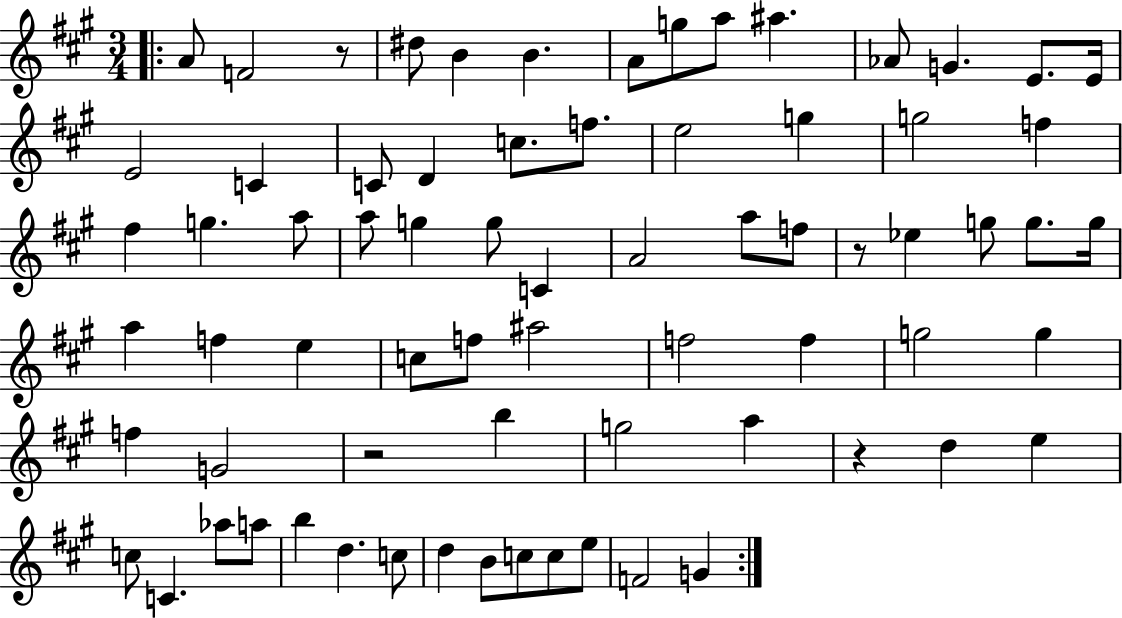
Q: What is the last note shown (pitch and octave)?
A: G4